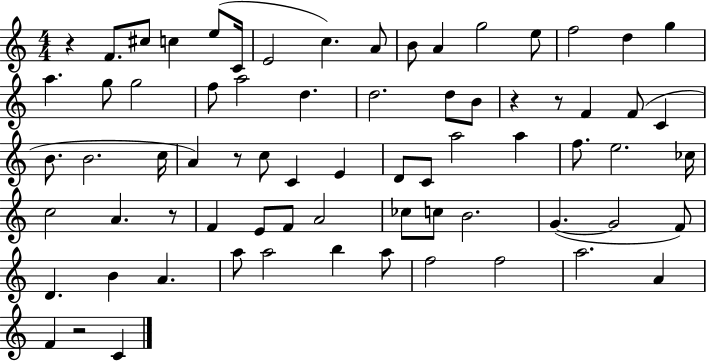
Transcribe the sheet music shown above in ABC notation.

X:1
T:
M:4/4
L:1/8
K:C
z2 F3/2 ^c =c2 (e =C/2 | E4 c3) A | B A2 g4 e | f4 d2 g2 |
a3 g g4 | f a4 d3 | d6 d B | z2 z F2 (F C2 |
B3/2 B6 c/2 | A2) z c C2 E2 | D C a4 a2 | f3/2 e6 _c/2 |
c4 A3 z | F2 E F A4 | _c =c B6 | (G3- G4 F) |
D3 B2 A3 | a a4 b2 a | f4 f4 | a6 A2 |
F2 z4 C2 |]